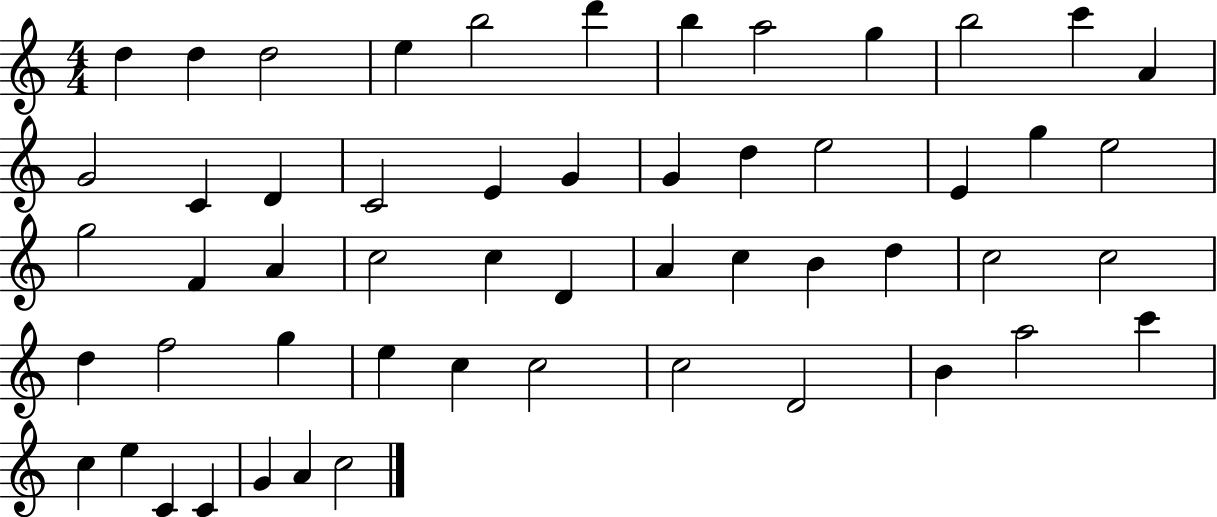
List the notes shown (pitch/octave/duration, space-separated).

D5/q D5/q D5/h E5/q B5/h D6/q B5/q A5/h G5/q B5/h C6/q A4/q G4/h C4/q D4/q C4/h E4/q G4/q G4/q D5/q E5/h E4/q G5/q E5/h G5/h F4/q A4/q C5/h C5/q D4/q A4/q C5/q B4/q D5/q C5/h C5/h D5/q F5/h G5/q E5/q C5/q C5/h C5/h D4/h B4/q A5/h C6/q C5/q E5/q C4/q C4/q G4/q A4/q C5/h